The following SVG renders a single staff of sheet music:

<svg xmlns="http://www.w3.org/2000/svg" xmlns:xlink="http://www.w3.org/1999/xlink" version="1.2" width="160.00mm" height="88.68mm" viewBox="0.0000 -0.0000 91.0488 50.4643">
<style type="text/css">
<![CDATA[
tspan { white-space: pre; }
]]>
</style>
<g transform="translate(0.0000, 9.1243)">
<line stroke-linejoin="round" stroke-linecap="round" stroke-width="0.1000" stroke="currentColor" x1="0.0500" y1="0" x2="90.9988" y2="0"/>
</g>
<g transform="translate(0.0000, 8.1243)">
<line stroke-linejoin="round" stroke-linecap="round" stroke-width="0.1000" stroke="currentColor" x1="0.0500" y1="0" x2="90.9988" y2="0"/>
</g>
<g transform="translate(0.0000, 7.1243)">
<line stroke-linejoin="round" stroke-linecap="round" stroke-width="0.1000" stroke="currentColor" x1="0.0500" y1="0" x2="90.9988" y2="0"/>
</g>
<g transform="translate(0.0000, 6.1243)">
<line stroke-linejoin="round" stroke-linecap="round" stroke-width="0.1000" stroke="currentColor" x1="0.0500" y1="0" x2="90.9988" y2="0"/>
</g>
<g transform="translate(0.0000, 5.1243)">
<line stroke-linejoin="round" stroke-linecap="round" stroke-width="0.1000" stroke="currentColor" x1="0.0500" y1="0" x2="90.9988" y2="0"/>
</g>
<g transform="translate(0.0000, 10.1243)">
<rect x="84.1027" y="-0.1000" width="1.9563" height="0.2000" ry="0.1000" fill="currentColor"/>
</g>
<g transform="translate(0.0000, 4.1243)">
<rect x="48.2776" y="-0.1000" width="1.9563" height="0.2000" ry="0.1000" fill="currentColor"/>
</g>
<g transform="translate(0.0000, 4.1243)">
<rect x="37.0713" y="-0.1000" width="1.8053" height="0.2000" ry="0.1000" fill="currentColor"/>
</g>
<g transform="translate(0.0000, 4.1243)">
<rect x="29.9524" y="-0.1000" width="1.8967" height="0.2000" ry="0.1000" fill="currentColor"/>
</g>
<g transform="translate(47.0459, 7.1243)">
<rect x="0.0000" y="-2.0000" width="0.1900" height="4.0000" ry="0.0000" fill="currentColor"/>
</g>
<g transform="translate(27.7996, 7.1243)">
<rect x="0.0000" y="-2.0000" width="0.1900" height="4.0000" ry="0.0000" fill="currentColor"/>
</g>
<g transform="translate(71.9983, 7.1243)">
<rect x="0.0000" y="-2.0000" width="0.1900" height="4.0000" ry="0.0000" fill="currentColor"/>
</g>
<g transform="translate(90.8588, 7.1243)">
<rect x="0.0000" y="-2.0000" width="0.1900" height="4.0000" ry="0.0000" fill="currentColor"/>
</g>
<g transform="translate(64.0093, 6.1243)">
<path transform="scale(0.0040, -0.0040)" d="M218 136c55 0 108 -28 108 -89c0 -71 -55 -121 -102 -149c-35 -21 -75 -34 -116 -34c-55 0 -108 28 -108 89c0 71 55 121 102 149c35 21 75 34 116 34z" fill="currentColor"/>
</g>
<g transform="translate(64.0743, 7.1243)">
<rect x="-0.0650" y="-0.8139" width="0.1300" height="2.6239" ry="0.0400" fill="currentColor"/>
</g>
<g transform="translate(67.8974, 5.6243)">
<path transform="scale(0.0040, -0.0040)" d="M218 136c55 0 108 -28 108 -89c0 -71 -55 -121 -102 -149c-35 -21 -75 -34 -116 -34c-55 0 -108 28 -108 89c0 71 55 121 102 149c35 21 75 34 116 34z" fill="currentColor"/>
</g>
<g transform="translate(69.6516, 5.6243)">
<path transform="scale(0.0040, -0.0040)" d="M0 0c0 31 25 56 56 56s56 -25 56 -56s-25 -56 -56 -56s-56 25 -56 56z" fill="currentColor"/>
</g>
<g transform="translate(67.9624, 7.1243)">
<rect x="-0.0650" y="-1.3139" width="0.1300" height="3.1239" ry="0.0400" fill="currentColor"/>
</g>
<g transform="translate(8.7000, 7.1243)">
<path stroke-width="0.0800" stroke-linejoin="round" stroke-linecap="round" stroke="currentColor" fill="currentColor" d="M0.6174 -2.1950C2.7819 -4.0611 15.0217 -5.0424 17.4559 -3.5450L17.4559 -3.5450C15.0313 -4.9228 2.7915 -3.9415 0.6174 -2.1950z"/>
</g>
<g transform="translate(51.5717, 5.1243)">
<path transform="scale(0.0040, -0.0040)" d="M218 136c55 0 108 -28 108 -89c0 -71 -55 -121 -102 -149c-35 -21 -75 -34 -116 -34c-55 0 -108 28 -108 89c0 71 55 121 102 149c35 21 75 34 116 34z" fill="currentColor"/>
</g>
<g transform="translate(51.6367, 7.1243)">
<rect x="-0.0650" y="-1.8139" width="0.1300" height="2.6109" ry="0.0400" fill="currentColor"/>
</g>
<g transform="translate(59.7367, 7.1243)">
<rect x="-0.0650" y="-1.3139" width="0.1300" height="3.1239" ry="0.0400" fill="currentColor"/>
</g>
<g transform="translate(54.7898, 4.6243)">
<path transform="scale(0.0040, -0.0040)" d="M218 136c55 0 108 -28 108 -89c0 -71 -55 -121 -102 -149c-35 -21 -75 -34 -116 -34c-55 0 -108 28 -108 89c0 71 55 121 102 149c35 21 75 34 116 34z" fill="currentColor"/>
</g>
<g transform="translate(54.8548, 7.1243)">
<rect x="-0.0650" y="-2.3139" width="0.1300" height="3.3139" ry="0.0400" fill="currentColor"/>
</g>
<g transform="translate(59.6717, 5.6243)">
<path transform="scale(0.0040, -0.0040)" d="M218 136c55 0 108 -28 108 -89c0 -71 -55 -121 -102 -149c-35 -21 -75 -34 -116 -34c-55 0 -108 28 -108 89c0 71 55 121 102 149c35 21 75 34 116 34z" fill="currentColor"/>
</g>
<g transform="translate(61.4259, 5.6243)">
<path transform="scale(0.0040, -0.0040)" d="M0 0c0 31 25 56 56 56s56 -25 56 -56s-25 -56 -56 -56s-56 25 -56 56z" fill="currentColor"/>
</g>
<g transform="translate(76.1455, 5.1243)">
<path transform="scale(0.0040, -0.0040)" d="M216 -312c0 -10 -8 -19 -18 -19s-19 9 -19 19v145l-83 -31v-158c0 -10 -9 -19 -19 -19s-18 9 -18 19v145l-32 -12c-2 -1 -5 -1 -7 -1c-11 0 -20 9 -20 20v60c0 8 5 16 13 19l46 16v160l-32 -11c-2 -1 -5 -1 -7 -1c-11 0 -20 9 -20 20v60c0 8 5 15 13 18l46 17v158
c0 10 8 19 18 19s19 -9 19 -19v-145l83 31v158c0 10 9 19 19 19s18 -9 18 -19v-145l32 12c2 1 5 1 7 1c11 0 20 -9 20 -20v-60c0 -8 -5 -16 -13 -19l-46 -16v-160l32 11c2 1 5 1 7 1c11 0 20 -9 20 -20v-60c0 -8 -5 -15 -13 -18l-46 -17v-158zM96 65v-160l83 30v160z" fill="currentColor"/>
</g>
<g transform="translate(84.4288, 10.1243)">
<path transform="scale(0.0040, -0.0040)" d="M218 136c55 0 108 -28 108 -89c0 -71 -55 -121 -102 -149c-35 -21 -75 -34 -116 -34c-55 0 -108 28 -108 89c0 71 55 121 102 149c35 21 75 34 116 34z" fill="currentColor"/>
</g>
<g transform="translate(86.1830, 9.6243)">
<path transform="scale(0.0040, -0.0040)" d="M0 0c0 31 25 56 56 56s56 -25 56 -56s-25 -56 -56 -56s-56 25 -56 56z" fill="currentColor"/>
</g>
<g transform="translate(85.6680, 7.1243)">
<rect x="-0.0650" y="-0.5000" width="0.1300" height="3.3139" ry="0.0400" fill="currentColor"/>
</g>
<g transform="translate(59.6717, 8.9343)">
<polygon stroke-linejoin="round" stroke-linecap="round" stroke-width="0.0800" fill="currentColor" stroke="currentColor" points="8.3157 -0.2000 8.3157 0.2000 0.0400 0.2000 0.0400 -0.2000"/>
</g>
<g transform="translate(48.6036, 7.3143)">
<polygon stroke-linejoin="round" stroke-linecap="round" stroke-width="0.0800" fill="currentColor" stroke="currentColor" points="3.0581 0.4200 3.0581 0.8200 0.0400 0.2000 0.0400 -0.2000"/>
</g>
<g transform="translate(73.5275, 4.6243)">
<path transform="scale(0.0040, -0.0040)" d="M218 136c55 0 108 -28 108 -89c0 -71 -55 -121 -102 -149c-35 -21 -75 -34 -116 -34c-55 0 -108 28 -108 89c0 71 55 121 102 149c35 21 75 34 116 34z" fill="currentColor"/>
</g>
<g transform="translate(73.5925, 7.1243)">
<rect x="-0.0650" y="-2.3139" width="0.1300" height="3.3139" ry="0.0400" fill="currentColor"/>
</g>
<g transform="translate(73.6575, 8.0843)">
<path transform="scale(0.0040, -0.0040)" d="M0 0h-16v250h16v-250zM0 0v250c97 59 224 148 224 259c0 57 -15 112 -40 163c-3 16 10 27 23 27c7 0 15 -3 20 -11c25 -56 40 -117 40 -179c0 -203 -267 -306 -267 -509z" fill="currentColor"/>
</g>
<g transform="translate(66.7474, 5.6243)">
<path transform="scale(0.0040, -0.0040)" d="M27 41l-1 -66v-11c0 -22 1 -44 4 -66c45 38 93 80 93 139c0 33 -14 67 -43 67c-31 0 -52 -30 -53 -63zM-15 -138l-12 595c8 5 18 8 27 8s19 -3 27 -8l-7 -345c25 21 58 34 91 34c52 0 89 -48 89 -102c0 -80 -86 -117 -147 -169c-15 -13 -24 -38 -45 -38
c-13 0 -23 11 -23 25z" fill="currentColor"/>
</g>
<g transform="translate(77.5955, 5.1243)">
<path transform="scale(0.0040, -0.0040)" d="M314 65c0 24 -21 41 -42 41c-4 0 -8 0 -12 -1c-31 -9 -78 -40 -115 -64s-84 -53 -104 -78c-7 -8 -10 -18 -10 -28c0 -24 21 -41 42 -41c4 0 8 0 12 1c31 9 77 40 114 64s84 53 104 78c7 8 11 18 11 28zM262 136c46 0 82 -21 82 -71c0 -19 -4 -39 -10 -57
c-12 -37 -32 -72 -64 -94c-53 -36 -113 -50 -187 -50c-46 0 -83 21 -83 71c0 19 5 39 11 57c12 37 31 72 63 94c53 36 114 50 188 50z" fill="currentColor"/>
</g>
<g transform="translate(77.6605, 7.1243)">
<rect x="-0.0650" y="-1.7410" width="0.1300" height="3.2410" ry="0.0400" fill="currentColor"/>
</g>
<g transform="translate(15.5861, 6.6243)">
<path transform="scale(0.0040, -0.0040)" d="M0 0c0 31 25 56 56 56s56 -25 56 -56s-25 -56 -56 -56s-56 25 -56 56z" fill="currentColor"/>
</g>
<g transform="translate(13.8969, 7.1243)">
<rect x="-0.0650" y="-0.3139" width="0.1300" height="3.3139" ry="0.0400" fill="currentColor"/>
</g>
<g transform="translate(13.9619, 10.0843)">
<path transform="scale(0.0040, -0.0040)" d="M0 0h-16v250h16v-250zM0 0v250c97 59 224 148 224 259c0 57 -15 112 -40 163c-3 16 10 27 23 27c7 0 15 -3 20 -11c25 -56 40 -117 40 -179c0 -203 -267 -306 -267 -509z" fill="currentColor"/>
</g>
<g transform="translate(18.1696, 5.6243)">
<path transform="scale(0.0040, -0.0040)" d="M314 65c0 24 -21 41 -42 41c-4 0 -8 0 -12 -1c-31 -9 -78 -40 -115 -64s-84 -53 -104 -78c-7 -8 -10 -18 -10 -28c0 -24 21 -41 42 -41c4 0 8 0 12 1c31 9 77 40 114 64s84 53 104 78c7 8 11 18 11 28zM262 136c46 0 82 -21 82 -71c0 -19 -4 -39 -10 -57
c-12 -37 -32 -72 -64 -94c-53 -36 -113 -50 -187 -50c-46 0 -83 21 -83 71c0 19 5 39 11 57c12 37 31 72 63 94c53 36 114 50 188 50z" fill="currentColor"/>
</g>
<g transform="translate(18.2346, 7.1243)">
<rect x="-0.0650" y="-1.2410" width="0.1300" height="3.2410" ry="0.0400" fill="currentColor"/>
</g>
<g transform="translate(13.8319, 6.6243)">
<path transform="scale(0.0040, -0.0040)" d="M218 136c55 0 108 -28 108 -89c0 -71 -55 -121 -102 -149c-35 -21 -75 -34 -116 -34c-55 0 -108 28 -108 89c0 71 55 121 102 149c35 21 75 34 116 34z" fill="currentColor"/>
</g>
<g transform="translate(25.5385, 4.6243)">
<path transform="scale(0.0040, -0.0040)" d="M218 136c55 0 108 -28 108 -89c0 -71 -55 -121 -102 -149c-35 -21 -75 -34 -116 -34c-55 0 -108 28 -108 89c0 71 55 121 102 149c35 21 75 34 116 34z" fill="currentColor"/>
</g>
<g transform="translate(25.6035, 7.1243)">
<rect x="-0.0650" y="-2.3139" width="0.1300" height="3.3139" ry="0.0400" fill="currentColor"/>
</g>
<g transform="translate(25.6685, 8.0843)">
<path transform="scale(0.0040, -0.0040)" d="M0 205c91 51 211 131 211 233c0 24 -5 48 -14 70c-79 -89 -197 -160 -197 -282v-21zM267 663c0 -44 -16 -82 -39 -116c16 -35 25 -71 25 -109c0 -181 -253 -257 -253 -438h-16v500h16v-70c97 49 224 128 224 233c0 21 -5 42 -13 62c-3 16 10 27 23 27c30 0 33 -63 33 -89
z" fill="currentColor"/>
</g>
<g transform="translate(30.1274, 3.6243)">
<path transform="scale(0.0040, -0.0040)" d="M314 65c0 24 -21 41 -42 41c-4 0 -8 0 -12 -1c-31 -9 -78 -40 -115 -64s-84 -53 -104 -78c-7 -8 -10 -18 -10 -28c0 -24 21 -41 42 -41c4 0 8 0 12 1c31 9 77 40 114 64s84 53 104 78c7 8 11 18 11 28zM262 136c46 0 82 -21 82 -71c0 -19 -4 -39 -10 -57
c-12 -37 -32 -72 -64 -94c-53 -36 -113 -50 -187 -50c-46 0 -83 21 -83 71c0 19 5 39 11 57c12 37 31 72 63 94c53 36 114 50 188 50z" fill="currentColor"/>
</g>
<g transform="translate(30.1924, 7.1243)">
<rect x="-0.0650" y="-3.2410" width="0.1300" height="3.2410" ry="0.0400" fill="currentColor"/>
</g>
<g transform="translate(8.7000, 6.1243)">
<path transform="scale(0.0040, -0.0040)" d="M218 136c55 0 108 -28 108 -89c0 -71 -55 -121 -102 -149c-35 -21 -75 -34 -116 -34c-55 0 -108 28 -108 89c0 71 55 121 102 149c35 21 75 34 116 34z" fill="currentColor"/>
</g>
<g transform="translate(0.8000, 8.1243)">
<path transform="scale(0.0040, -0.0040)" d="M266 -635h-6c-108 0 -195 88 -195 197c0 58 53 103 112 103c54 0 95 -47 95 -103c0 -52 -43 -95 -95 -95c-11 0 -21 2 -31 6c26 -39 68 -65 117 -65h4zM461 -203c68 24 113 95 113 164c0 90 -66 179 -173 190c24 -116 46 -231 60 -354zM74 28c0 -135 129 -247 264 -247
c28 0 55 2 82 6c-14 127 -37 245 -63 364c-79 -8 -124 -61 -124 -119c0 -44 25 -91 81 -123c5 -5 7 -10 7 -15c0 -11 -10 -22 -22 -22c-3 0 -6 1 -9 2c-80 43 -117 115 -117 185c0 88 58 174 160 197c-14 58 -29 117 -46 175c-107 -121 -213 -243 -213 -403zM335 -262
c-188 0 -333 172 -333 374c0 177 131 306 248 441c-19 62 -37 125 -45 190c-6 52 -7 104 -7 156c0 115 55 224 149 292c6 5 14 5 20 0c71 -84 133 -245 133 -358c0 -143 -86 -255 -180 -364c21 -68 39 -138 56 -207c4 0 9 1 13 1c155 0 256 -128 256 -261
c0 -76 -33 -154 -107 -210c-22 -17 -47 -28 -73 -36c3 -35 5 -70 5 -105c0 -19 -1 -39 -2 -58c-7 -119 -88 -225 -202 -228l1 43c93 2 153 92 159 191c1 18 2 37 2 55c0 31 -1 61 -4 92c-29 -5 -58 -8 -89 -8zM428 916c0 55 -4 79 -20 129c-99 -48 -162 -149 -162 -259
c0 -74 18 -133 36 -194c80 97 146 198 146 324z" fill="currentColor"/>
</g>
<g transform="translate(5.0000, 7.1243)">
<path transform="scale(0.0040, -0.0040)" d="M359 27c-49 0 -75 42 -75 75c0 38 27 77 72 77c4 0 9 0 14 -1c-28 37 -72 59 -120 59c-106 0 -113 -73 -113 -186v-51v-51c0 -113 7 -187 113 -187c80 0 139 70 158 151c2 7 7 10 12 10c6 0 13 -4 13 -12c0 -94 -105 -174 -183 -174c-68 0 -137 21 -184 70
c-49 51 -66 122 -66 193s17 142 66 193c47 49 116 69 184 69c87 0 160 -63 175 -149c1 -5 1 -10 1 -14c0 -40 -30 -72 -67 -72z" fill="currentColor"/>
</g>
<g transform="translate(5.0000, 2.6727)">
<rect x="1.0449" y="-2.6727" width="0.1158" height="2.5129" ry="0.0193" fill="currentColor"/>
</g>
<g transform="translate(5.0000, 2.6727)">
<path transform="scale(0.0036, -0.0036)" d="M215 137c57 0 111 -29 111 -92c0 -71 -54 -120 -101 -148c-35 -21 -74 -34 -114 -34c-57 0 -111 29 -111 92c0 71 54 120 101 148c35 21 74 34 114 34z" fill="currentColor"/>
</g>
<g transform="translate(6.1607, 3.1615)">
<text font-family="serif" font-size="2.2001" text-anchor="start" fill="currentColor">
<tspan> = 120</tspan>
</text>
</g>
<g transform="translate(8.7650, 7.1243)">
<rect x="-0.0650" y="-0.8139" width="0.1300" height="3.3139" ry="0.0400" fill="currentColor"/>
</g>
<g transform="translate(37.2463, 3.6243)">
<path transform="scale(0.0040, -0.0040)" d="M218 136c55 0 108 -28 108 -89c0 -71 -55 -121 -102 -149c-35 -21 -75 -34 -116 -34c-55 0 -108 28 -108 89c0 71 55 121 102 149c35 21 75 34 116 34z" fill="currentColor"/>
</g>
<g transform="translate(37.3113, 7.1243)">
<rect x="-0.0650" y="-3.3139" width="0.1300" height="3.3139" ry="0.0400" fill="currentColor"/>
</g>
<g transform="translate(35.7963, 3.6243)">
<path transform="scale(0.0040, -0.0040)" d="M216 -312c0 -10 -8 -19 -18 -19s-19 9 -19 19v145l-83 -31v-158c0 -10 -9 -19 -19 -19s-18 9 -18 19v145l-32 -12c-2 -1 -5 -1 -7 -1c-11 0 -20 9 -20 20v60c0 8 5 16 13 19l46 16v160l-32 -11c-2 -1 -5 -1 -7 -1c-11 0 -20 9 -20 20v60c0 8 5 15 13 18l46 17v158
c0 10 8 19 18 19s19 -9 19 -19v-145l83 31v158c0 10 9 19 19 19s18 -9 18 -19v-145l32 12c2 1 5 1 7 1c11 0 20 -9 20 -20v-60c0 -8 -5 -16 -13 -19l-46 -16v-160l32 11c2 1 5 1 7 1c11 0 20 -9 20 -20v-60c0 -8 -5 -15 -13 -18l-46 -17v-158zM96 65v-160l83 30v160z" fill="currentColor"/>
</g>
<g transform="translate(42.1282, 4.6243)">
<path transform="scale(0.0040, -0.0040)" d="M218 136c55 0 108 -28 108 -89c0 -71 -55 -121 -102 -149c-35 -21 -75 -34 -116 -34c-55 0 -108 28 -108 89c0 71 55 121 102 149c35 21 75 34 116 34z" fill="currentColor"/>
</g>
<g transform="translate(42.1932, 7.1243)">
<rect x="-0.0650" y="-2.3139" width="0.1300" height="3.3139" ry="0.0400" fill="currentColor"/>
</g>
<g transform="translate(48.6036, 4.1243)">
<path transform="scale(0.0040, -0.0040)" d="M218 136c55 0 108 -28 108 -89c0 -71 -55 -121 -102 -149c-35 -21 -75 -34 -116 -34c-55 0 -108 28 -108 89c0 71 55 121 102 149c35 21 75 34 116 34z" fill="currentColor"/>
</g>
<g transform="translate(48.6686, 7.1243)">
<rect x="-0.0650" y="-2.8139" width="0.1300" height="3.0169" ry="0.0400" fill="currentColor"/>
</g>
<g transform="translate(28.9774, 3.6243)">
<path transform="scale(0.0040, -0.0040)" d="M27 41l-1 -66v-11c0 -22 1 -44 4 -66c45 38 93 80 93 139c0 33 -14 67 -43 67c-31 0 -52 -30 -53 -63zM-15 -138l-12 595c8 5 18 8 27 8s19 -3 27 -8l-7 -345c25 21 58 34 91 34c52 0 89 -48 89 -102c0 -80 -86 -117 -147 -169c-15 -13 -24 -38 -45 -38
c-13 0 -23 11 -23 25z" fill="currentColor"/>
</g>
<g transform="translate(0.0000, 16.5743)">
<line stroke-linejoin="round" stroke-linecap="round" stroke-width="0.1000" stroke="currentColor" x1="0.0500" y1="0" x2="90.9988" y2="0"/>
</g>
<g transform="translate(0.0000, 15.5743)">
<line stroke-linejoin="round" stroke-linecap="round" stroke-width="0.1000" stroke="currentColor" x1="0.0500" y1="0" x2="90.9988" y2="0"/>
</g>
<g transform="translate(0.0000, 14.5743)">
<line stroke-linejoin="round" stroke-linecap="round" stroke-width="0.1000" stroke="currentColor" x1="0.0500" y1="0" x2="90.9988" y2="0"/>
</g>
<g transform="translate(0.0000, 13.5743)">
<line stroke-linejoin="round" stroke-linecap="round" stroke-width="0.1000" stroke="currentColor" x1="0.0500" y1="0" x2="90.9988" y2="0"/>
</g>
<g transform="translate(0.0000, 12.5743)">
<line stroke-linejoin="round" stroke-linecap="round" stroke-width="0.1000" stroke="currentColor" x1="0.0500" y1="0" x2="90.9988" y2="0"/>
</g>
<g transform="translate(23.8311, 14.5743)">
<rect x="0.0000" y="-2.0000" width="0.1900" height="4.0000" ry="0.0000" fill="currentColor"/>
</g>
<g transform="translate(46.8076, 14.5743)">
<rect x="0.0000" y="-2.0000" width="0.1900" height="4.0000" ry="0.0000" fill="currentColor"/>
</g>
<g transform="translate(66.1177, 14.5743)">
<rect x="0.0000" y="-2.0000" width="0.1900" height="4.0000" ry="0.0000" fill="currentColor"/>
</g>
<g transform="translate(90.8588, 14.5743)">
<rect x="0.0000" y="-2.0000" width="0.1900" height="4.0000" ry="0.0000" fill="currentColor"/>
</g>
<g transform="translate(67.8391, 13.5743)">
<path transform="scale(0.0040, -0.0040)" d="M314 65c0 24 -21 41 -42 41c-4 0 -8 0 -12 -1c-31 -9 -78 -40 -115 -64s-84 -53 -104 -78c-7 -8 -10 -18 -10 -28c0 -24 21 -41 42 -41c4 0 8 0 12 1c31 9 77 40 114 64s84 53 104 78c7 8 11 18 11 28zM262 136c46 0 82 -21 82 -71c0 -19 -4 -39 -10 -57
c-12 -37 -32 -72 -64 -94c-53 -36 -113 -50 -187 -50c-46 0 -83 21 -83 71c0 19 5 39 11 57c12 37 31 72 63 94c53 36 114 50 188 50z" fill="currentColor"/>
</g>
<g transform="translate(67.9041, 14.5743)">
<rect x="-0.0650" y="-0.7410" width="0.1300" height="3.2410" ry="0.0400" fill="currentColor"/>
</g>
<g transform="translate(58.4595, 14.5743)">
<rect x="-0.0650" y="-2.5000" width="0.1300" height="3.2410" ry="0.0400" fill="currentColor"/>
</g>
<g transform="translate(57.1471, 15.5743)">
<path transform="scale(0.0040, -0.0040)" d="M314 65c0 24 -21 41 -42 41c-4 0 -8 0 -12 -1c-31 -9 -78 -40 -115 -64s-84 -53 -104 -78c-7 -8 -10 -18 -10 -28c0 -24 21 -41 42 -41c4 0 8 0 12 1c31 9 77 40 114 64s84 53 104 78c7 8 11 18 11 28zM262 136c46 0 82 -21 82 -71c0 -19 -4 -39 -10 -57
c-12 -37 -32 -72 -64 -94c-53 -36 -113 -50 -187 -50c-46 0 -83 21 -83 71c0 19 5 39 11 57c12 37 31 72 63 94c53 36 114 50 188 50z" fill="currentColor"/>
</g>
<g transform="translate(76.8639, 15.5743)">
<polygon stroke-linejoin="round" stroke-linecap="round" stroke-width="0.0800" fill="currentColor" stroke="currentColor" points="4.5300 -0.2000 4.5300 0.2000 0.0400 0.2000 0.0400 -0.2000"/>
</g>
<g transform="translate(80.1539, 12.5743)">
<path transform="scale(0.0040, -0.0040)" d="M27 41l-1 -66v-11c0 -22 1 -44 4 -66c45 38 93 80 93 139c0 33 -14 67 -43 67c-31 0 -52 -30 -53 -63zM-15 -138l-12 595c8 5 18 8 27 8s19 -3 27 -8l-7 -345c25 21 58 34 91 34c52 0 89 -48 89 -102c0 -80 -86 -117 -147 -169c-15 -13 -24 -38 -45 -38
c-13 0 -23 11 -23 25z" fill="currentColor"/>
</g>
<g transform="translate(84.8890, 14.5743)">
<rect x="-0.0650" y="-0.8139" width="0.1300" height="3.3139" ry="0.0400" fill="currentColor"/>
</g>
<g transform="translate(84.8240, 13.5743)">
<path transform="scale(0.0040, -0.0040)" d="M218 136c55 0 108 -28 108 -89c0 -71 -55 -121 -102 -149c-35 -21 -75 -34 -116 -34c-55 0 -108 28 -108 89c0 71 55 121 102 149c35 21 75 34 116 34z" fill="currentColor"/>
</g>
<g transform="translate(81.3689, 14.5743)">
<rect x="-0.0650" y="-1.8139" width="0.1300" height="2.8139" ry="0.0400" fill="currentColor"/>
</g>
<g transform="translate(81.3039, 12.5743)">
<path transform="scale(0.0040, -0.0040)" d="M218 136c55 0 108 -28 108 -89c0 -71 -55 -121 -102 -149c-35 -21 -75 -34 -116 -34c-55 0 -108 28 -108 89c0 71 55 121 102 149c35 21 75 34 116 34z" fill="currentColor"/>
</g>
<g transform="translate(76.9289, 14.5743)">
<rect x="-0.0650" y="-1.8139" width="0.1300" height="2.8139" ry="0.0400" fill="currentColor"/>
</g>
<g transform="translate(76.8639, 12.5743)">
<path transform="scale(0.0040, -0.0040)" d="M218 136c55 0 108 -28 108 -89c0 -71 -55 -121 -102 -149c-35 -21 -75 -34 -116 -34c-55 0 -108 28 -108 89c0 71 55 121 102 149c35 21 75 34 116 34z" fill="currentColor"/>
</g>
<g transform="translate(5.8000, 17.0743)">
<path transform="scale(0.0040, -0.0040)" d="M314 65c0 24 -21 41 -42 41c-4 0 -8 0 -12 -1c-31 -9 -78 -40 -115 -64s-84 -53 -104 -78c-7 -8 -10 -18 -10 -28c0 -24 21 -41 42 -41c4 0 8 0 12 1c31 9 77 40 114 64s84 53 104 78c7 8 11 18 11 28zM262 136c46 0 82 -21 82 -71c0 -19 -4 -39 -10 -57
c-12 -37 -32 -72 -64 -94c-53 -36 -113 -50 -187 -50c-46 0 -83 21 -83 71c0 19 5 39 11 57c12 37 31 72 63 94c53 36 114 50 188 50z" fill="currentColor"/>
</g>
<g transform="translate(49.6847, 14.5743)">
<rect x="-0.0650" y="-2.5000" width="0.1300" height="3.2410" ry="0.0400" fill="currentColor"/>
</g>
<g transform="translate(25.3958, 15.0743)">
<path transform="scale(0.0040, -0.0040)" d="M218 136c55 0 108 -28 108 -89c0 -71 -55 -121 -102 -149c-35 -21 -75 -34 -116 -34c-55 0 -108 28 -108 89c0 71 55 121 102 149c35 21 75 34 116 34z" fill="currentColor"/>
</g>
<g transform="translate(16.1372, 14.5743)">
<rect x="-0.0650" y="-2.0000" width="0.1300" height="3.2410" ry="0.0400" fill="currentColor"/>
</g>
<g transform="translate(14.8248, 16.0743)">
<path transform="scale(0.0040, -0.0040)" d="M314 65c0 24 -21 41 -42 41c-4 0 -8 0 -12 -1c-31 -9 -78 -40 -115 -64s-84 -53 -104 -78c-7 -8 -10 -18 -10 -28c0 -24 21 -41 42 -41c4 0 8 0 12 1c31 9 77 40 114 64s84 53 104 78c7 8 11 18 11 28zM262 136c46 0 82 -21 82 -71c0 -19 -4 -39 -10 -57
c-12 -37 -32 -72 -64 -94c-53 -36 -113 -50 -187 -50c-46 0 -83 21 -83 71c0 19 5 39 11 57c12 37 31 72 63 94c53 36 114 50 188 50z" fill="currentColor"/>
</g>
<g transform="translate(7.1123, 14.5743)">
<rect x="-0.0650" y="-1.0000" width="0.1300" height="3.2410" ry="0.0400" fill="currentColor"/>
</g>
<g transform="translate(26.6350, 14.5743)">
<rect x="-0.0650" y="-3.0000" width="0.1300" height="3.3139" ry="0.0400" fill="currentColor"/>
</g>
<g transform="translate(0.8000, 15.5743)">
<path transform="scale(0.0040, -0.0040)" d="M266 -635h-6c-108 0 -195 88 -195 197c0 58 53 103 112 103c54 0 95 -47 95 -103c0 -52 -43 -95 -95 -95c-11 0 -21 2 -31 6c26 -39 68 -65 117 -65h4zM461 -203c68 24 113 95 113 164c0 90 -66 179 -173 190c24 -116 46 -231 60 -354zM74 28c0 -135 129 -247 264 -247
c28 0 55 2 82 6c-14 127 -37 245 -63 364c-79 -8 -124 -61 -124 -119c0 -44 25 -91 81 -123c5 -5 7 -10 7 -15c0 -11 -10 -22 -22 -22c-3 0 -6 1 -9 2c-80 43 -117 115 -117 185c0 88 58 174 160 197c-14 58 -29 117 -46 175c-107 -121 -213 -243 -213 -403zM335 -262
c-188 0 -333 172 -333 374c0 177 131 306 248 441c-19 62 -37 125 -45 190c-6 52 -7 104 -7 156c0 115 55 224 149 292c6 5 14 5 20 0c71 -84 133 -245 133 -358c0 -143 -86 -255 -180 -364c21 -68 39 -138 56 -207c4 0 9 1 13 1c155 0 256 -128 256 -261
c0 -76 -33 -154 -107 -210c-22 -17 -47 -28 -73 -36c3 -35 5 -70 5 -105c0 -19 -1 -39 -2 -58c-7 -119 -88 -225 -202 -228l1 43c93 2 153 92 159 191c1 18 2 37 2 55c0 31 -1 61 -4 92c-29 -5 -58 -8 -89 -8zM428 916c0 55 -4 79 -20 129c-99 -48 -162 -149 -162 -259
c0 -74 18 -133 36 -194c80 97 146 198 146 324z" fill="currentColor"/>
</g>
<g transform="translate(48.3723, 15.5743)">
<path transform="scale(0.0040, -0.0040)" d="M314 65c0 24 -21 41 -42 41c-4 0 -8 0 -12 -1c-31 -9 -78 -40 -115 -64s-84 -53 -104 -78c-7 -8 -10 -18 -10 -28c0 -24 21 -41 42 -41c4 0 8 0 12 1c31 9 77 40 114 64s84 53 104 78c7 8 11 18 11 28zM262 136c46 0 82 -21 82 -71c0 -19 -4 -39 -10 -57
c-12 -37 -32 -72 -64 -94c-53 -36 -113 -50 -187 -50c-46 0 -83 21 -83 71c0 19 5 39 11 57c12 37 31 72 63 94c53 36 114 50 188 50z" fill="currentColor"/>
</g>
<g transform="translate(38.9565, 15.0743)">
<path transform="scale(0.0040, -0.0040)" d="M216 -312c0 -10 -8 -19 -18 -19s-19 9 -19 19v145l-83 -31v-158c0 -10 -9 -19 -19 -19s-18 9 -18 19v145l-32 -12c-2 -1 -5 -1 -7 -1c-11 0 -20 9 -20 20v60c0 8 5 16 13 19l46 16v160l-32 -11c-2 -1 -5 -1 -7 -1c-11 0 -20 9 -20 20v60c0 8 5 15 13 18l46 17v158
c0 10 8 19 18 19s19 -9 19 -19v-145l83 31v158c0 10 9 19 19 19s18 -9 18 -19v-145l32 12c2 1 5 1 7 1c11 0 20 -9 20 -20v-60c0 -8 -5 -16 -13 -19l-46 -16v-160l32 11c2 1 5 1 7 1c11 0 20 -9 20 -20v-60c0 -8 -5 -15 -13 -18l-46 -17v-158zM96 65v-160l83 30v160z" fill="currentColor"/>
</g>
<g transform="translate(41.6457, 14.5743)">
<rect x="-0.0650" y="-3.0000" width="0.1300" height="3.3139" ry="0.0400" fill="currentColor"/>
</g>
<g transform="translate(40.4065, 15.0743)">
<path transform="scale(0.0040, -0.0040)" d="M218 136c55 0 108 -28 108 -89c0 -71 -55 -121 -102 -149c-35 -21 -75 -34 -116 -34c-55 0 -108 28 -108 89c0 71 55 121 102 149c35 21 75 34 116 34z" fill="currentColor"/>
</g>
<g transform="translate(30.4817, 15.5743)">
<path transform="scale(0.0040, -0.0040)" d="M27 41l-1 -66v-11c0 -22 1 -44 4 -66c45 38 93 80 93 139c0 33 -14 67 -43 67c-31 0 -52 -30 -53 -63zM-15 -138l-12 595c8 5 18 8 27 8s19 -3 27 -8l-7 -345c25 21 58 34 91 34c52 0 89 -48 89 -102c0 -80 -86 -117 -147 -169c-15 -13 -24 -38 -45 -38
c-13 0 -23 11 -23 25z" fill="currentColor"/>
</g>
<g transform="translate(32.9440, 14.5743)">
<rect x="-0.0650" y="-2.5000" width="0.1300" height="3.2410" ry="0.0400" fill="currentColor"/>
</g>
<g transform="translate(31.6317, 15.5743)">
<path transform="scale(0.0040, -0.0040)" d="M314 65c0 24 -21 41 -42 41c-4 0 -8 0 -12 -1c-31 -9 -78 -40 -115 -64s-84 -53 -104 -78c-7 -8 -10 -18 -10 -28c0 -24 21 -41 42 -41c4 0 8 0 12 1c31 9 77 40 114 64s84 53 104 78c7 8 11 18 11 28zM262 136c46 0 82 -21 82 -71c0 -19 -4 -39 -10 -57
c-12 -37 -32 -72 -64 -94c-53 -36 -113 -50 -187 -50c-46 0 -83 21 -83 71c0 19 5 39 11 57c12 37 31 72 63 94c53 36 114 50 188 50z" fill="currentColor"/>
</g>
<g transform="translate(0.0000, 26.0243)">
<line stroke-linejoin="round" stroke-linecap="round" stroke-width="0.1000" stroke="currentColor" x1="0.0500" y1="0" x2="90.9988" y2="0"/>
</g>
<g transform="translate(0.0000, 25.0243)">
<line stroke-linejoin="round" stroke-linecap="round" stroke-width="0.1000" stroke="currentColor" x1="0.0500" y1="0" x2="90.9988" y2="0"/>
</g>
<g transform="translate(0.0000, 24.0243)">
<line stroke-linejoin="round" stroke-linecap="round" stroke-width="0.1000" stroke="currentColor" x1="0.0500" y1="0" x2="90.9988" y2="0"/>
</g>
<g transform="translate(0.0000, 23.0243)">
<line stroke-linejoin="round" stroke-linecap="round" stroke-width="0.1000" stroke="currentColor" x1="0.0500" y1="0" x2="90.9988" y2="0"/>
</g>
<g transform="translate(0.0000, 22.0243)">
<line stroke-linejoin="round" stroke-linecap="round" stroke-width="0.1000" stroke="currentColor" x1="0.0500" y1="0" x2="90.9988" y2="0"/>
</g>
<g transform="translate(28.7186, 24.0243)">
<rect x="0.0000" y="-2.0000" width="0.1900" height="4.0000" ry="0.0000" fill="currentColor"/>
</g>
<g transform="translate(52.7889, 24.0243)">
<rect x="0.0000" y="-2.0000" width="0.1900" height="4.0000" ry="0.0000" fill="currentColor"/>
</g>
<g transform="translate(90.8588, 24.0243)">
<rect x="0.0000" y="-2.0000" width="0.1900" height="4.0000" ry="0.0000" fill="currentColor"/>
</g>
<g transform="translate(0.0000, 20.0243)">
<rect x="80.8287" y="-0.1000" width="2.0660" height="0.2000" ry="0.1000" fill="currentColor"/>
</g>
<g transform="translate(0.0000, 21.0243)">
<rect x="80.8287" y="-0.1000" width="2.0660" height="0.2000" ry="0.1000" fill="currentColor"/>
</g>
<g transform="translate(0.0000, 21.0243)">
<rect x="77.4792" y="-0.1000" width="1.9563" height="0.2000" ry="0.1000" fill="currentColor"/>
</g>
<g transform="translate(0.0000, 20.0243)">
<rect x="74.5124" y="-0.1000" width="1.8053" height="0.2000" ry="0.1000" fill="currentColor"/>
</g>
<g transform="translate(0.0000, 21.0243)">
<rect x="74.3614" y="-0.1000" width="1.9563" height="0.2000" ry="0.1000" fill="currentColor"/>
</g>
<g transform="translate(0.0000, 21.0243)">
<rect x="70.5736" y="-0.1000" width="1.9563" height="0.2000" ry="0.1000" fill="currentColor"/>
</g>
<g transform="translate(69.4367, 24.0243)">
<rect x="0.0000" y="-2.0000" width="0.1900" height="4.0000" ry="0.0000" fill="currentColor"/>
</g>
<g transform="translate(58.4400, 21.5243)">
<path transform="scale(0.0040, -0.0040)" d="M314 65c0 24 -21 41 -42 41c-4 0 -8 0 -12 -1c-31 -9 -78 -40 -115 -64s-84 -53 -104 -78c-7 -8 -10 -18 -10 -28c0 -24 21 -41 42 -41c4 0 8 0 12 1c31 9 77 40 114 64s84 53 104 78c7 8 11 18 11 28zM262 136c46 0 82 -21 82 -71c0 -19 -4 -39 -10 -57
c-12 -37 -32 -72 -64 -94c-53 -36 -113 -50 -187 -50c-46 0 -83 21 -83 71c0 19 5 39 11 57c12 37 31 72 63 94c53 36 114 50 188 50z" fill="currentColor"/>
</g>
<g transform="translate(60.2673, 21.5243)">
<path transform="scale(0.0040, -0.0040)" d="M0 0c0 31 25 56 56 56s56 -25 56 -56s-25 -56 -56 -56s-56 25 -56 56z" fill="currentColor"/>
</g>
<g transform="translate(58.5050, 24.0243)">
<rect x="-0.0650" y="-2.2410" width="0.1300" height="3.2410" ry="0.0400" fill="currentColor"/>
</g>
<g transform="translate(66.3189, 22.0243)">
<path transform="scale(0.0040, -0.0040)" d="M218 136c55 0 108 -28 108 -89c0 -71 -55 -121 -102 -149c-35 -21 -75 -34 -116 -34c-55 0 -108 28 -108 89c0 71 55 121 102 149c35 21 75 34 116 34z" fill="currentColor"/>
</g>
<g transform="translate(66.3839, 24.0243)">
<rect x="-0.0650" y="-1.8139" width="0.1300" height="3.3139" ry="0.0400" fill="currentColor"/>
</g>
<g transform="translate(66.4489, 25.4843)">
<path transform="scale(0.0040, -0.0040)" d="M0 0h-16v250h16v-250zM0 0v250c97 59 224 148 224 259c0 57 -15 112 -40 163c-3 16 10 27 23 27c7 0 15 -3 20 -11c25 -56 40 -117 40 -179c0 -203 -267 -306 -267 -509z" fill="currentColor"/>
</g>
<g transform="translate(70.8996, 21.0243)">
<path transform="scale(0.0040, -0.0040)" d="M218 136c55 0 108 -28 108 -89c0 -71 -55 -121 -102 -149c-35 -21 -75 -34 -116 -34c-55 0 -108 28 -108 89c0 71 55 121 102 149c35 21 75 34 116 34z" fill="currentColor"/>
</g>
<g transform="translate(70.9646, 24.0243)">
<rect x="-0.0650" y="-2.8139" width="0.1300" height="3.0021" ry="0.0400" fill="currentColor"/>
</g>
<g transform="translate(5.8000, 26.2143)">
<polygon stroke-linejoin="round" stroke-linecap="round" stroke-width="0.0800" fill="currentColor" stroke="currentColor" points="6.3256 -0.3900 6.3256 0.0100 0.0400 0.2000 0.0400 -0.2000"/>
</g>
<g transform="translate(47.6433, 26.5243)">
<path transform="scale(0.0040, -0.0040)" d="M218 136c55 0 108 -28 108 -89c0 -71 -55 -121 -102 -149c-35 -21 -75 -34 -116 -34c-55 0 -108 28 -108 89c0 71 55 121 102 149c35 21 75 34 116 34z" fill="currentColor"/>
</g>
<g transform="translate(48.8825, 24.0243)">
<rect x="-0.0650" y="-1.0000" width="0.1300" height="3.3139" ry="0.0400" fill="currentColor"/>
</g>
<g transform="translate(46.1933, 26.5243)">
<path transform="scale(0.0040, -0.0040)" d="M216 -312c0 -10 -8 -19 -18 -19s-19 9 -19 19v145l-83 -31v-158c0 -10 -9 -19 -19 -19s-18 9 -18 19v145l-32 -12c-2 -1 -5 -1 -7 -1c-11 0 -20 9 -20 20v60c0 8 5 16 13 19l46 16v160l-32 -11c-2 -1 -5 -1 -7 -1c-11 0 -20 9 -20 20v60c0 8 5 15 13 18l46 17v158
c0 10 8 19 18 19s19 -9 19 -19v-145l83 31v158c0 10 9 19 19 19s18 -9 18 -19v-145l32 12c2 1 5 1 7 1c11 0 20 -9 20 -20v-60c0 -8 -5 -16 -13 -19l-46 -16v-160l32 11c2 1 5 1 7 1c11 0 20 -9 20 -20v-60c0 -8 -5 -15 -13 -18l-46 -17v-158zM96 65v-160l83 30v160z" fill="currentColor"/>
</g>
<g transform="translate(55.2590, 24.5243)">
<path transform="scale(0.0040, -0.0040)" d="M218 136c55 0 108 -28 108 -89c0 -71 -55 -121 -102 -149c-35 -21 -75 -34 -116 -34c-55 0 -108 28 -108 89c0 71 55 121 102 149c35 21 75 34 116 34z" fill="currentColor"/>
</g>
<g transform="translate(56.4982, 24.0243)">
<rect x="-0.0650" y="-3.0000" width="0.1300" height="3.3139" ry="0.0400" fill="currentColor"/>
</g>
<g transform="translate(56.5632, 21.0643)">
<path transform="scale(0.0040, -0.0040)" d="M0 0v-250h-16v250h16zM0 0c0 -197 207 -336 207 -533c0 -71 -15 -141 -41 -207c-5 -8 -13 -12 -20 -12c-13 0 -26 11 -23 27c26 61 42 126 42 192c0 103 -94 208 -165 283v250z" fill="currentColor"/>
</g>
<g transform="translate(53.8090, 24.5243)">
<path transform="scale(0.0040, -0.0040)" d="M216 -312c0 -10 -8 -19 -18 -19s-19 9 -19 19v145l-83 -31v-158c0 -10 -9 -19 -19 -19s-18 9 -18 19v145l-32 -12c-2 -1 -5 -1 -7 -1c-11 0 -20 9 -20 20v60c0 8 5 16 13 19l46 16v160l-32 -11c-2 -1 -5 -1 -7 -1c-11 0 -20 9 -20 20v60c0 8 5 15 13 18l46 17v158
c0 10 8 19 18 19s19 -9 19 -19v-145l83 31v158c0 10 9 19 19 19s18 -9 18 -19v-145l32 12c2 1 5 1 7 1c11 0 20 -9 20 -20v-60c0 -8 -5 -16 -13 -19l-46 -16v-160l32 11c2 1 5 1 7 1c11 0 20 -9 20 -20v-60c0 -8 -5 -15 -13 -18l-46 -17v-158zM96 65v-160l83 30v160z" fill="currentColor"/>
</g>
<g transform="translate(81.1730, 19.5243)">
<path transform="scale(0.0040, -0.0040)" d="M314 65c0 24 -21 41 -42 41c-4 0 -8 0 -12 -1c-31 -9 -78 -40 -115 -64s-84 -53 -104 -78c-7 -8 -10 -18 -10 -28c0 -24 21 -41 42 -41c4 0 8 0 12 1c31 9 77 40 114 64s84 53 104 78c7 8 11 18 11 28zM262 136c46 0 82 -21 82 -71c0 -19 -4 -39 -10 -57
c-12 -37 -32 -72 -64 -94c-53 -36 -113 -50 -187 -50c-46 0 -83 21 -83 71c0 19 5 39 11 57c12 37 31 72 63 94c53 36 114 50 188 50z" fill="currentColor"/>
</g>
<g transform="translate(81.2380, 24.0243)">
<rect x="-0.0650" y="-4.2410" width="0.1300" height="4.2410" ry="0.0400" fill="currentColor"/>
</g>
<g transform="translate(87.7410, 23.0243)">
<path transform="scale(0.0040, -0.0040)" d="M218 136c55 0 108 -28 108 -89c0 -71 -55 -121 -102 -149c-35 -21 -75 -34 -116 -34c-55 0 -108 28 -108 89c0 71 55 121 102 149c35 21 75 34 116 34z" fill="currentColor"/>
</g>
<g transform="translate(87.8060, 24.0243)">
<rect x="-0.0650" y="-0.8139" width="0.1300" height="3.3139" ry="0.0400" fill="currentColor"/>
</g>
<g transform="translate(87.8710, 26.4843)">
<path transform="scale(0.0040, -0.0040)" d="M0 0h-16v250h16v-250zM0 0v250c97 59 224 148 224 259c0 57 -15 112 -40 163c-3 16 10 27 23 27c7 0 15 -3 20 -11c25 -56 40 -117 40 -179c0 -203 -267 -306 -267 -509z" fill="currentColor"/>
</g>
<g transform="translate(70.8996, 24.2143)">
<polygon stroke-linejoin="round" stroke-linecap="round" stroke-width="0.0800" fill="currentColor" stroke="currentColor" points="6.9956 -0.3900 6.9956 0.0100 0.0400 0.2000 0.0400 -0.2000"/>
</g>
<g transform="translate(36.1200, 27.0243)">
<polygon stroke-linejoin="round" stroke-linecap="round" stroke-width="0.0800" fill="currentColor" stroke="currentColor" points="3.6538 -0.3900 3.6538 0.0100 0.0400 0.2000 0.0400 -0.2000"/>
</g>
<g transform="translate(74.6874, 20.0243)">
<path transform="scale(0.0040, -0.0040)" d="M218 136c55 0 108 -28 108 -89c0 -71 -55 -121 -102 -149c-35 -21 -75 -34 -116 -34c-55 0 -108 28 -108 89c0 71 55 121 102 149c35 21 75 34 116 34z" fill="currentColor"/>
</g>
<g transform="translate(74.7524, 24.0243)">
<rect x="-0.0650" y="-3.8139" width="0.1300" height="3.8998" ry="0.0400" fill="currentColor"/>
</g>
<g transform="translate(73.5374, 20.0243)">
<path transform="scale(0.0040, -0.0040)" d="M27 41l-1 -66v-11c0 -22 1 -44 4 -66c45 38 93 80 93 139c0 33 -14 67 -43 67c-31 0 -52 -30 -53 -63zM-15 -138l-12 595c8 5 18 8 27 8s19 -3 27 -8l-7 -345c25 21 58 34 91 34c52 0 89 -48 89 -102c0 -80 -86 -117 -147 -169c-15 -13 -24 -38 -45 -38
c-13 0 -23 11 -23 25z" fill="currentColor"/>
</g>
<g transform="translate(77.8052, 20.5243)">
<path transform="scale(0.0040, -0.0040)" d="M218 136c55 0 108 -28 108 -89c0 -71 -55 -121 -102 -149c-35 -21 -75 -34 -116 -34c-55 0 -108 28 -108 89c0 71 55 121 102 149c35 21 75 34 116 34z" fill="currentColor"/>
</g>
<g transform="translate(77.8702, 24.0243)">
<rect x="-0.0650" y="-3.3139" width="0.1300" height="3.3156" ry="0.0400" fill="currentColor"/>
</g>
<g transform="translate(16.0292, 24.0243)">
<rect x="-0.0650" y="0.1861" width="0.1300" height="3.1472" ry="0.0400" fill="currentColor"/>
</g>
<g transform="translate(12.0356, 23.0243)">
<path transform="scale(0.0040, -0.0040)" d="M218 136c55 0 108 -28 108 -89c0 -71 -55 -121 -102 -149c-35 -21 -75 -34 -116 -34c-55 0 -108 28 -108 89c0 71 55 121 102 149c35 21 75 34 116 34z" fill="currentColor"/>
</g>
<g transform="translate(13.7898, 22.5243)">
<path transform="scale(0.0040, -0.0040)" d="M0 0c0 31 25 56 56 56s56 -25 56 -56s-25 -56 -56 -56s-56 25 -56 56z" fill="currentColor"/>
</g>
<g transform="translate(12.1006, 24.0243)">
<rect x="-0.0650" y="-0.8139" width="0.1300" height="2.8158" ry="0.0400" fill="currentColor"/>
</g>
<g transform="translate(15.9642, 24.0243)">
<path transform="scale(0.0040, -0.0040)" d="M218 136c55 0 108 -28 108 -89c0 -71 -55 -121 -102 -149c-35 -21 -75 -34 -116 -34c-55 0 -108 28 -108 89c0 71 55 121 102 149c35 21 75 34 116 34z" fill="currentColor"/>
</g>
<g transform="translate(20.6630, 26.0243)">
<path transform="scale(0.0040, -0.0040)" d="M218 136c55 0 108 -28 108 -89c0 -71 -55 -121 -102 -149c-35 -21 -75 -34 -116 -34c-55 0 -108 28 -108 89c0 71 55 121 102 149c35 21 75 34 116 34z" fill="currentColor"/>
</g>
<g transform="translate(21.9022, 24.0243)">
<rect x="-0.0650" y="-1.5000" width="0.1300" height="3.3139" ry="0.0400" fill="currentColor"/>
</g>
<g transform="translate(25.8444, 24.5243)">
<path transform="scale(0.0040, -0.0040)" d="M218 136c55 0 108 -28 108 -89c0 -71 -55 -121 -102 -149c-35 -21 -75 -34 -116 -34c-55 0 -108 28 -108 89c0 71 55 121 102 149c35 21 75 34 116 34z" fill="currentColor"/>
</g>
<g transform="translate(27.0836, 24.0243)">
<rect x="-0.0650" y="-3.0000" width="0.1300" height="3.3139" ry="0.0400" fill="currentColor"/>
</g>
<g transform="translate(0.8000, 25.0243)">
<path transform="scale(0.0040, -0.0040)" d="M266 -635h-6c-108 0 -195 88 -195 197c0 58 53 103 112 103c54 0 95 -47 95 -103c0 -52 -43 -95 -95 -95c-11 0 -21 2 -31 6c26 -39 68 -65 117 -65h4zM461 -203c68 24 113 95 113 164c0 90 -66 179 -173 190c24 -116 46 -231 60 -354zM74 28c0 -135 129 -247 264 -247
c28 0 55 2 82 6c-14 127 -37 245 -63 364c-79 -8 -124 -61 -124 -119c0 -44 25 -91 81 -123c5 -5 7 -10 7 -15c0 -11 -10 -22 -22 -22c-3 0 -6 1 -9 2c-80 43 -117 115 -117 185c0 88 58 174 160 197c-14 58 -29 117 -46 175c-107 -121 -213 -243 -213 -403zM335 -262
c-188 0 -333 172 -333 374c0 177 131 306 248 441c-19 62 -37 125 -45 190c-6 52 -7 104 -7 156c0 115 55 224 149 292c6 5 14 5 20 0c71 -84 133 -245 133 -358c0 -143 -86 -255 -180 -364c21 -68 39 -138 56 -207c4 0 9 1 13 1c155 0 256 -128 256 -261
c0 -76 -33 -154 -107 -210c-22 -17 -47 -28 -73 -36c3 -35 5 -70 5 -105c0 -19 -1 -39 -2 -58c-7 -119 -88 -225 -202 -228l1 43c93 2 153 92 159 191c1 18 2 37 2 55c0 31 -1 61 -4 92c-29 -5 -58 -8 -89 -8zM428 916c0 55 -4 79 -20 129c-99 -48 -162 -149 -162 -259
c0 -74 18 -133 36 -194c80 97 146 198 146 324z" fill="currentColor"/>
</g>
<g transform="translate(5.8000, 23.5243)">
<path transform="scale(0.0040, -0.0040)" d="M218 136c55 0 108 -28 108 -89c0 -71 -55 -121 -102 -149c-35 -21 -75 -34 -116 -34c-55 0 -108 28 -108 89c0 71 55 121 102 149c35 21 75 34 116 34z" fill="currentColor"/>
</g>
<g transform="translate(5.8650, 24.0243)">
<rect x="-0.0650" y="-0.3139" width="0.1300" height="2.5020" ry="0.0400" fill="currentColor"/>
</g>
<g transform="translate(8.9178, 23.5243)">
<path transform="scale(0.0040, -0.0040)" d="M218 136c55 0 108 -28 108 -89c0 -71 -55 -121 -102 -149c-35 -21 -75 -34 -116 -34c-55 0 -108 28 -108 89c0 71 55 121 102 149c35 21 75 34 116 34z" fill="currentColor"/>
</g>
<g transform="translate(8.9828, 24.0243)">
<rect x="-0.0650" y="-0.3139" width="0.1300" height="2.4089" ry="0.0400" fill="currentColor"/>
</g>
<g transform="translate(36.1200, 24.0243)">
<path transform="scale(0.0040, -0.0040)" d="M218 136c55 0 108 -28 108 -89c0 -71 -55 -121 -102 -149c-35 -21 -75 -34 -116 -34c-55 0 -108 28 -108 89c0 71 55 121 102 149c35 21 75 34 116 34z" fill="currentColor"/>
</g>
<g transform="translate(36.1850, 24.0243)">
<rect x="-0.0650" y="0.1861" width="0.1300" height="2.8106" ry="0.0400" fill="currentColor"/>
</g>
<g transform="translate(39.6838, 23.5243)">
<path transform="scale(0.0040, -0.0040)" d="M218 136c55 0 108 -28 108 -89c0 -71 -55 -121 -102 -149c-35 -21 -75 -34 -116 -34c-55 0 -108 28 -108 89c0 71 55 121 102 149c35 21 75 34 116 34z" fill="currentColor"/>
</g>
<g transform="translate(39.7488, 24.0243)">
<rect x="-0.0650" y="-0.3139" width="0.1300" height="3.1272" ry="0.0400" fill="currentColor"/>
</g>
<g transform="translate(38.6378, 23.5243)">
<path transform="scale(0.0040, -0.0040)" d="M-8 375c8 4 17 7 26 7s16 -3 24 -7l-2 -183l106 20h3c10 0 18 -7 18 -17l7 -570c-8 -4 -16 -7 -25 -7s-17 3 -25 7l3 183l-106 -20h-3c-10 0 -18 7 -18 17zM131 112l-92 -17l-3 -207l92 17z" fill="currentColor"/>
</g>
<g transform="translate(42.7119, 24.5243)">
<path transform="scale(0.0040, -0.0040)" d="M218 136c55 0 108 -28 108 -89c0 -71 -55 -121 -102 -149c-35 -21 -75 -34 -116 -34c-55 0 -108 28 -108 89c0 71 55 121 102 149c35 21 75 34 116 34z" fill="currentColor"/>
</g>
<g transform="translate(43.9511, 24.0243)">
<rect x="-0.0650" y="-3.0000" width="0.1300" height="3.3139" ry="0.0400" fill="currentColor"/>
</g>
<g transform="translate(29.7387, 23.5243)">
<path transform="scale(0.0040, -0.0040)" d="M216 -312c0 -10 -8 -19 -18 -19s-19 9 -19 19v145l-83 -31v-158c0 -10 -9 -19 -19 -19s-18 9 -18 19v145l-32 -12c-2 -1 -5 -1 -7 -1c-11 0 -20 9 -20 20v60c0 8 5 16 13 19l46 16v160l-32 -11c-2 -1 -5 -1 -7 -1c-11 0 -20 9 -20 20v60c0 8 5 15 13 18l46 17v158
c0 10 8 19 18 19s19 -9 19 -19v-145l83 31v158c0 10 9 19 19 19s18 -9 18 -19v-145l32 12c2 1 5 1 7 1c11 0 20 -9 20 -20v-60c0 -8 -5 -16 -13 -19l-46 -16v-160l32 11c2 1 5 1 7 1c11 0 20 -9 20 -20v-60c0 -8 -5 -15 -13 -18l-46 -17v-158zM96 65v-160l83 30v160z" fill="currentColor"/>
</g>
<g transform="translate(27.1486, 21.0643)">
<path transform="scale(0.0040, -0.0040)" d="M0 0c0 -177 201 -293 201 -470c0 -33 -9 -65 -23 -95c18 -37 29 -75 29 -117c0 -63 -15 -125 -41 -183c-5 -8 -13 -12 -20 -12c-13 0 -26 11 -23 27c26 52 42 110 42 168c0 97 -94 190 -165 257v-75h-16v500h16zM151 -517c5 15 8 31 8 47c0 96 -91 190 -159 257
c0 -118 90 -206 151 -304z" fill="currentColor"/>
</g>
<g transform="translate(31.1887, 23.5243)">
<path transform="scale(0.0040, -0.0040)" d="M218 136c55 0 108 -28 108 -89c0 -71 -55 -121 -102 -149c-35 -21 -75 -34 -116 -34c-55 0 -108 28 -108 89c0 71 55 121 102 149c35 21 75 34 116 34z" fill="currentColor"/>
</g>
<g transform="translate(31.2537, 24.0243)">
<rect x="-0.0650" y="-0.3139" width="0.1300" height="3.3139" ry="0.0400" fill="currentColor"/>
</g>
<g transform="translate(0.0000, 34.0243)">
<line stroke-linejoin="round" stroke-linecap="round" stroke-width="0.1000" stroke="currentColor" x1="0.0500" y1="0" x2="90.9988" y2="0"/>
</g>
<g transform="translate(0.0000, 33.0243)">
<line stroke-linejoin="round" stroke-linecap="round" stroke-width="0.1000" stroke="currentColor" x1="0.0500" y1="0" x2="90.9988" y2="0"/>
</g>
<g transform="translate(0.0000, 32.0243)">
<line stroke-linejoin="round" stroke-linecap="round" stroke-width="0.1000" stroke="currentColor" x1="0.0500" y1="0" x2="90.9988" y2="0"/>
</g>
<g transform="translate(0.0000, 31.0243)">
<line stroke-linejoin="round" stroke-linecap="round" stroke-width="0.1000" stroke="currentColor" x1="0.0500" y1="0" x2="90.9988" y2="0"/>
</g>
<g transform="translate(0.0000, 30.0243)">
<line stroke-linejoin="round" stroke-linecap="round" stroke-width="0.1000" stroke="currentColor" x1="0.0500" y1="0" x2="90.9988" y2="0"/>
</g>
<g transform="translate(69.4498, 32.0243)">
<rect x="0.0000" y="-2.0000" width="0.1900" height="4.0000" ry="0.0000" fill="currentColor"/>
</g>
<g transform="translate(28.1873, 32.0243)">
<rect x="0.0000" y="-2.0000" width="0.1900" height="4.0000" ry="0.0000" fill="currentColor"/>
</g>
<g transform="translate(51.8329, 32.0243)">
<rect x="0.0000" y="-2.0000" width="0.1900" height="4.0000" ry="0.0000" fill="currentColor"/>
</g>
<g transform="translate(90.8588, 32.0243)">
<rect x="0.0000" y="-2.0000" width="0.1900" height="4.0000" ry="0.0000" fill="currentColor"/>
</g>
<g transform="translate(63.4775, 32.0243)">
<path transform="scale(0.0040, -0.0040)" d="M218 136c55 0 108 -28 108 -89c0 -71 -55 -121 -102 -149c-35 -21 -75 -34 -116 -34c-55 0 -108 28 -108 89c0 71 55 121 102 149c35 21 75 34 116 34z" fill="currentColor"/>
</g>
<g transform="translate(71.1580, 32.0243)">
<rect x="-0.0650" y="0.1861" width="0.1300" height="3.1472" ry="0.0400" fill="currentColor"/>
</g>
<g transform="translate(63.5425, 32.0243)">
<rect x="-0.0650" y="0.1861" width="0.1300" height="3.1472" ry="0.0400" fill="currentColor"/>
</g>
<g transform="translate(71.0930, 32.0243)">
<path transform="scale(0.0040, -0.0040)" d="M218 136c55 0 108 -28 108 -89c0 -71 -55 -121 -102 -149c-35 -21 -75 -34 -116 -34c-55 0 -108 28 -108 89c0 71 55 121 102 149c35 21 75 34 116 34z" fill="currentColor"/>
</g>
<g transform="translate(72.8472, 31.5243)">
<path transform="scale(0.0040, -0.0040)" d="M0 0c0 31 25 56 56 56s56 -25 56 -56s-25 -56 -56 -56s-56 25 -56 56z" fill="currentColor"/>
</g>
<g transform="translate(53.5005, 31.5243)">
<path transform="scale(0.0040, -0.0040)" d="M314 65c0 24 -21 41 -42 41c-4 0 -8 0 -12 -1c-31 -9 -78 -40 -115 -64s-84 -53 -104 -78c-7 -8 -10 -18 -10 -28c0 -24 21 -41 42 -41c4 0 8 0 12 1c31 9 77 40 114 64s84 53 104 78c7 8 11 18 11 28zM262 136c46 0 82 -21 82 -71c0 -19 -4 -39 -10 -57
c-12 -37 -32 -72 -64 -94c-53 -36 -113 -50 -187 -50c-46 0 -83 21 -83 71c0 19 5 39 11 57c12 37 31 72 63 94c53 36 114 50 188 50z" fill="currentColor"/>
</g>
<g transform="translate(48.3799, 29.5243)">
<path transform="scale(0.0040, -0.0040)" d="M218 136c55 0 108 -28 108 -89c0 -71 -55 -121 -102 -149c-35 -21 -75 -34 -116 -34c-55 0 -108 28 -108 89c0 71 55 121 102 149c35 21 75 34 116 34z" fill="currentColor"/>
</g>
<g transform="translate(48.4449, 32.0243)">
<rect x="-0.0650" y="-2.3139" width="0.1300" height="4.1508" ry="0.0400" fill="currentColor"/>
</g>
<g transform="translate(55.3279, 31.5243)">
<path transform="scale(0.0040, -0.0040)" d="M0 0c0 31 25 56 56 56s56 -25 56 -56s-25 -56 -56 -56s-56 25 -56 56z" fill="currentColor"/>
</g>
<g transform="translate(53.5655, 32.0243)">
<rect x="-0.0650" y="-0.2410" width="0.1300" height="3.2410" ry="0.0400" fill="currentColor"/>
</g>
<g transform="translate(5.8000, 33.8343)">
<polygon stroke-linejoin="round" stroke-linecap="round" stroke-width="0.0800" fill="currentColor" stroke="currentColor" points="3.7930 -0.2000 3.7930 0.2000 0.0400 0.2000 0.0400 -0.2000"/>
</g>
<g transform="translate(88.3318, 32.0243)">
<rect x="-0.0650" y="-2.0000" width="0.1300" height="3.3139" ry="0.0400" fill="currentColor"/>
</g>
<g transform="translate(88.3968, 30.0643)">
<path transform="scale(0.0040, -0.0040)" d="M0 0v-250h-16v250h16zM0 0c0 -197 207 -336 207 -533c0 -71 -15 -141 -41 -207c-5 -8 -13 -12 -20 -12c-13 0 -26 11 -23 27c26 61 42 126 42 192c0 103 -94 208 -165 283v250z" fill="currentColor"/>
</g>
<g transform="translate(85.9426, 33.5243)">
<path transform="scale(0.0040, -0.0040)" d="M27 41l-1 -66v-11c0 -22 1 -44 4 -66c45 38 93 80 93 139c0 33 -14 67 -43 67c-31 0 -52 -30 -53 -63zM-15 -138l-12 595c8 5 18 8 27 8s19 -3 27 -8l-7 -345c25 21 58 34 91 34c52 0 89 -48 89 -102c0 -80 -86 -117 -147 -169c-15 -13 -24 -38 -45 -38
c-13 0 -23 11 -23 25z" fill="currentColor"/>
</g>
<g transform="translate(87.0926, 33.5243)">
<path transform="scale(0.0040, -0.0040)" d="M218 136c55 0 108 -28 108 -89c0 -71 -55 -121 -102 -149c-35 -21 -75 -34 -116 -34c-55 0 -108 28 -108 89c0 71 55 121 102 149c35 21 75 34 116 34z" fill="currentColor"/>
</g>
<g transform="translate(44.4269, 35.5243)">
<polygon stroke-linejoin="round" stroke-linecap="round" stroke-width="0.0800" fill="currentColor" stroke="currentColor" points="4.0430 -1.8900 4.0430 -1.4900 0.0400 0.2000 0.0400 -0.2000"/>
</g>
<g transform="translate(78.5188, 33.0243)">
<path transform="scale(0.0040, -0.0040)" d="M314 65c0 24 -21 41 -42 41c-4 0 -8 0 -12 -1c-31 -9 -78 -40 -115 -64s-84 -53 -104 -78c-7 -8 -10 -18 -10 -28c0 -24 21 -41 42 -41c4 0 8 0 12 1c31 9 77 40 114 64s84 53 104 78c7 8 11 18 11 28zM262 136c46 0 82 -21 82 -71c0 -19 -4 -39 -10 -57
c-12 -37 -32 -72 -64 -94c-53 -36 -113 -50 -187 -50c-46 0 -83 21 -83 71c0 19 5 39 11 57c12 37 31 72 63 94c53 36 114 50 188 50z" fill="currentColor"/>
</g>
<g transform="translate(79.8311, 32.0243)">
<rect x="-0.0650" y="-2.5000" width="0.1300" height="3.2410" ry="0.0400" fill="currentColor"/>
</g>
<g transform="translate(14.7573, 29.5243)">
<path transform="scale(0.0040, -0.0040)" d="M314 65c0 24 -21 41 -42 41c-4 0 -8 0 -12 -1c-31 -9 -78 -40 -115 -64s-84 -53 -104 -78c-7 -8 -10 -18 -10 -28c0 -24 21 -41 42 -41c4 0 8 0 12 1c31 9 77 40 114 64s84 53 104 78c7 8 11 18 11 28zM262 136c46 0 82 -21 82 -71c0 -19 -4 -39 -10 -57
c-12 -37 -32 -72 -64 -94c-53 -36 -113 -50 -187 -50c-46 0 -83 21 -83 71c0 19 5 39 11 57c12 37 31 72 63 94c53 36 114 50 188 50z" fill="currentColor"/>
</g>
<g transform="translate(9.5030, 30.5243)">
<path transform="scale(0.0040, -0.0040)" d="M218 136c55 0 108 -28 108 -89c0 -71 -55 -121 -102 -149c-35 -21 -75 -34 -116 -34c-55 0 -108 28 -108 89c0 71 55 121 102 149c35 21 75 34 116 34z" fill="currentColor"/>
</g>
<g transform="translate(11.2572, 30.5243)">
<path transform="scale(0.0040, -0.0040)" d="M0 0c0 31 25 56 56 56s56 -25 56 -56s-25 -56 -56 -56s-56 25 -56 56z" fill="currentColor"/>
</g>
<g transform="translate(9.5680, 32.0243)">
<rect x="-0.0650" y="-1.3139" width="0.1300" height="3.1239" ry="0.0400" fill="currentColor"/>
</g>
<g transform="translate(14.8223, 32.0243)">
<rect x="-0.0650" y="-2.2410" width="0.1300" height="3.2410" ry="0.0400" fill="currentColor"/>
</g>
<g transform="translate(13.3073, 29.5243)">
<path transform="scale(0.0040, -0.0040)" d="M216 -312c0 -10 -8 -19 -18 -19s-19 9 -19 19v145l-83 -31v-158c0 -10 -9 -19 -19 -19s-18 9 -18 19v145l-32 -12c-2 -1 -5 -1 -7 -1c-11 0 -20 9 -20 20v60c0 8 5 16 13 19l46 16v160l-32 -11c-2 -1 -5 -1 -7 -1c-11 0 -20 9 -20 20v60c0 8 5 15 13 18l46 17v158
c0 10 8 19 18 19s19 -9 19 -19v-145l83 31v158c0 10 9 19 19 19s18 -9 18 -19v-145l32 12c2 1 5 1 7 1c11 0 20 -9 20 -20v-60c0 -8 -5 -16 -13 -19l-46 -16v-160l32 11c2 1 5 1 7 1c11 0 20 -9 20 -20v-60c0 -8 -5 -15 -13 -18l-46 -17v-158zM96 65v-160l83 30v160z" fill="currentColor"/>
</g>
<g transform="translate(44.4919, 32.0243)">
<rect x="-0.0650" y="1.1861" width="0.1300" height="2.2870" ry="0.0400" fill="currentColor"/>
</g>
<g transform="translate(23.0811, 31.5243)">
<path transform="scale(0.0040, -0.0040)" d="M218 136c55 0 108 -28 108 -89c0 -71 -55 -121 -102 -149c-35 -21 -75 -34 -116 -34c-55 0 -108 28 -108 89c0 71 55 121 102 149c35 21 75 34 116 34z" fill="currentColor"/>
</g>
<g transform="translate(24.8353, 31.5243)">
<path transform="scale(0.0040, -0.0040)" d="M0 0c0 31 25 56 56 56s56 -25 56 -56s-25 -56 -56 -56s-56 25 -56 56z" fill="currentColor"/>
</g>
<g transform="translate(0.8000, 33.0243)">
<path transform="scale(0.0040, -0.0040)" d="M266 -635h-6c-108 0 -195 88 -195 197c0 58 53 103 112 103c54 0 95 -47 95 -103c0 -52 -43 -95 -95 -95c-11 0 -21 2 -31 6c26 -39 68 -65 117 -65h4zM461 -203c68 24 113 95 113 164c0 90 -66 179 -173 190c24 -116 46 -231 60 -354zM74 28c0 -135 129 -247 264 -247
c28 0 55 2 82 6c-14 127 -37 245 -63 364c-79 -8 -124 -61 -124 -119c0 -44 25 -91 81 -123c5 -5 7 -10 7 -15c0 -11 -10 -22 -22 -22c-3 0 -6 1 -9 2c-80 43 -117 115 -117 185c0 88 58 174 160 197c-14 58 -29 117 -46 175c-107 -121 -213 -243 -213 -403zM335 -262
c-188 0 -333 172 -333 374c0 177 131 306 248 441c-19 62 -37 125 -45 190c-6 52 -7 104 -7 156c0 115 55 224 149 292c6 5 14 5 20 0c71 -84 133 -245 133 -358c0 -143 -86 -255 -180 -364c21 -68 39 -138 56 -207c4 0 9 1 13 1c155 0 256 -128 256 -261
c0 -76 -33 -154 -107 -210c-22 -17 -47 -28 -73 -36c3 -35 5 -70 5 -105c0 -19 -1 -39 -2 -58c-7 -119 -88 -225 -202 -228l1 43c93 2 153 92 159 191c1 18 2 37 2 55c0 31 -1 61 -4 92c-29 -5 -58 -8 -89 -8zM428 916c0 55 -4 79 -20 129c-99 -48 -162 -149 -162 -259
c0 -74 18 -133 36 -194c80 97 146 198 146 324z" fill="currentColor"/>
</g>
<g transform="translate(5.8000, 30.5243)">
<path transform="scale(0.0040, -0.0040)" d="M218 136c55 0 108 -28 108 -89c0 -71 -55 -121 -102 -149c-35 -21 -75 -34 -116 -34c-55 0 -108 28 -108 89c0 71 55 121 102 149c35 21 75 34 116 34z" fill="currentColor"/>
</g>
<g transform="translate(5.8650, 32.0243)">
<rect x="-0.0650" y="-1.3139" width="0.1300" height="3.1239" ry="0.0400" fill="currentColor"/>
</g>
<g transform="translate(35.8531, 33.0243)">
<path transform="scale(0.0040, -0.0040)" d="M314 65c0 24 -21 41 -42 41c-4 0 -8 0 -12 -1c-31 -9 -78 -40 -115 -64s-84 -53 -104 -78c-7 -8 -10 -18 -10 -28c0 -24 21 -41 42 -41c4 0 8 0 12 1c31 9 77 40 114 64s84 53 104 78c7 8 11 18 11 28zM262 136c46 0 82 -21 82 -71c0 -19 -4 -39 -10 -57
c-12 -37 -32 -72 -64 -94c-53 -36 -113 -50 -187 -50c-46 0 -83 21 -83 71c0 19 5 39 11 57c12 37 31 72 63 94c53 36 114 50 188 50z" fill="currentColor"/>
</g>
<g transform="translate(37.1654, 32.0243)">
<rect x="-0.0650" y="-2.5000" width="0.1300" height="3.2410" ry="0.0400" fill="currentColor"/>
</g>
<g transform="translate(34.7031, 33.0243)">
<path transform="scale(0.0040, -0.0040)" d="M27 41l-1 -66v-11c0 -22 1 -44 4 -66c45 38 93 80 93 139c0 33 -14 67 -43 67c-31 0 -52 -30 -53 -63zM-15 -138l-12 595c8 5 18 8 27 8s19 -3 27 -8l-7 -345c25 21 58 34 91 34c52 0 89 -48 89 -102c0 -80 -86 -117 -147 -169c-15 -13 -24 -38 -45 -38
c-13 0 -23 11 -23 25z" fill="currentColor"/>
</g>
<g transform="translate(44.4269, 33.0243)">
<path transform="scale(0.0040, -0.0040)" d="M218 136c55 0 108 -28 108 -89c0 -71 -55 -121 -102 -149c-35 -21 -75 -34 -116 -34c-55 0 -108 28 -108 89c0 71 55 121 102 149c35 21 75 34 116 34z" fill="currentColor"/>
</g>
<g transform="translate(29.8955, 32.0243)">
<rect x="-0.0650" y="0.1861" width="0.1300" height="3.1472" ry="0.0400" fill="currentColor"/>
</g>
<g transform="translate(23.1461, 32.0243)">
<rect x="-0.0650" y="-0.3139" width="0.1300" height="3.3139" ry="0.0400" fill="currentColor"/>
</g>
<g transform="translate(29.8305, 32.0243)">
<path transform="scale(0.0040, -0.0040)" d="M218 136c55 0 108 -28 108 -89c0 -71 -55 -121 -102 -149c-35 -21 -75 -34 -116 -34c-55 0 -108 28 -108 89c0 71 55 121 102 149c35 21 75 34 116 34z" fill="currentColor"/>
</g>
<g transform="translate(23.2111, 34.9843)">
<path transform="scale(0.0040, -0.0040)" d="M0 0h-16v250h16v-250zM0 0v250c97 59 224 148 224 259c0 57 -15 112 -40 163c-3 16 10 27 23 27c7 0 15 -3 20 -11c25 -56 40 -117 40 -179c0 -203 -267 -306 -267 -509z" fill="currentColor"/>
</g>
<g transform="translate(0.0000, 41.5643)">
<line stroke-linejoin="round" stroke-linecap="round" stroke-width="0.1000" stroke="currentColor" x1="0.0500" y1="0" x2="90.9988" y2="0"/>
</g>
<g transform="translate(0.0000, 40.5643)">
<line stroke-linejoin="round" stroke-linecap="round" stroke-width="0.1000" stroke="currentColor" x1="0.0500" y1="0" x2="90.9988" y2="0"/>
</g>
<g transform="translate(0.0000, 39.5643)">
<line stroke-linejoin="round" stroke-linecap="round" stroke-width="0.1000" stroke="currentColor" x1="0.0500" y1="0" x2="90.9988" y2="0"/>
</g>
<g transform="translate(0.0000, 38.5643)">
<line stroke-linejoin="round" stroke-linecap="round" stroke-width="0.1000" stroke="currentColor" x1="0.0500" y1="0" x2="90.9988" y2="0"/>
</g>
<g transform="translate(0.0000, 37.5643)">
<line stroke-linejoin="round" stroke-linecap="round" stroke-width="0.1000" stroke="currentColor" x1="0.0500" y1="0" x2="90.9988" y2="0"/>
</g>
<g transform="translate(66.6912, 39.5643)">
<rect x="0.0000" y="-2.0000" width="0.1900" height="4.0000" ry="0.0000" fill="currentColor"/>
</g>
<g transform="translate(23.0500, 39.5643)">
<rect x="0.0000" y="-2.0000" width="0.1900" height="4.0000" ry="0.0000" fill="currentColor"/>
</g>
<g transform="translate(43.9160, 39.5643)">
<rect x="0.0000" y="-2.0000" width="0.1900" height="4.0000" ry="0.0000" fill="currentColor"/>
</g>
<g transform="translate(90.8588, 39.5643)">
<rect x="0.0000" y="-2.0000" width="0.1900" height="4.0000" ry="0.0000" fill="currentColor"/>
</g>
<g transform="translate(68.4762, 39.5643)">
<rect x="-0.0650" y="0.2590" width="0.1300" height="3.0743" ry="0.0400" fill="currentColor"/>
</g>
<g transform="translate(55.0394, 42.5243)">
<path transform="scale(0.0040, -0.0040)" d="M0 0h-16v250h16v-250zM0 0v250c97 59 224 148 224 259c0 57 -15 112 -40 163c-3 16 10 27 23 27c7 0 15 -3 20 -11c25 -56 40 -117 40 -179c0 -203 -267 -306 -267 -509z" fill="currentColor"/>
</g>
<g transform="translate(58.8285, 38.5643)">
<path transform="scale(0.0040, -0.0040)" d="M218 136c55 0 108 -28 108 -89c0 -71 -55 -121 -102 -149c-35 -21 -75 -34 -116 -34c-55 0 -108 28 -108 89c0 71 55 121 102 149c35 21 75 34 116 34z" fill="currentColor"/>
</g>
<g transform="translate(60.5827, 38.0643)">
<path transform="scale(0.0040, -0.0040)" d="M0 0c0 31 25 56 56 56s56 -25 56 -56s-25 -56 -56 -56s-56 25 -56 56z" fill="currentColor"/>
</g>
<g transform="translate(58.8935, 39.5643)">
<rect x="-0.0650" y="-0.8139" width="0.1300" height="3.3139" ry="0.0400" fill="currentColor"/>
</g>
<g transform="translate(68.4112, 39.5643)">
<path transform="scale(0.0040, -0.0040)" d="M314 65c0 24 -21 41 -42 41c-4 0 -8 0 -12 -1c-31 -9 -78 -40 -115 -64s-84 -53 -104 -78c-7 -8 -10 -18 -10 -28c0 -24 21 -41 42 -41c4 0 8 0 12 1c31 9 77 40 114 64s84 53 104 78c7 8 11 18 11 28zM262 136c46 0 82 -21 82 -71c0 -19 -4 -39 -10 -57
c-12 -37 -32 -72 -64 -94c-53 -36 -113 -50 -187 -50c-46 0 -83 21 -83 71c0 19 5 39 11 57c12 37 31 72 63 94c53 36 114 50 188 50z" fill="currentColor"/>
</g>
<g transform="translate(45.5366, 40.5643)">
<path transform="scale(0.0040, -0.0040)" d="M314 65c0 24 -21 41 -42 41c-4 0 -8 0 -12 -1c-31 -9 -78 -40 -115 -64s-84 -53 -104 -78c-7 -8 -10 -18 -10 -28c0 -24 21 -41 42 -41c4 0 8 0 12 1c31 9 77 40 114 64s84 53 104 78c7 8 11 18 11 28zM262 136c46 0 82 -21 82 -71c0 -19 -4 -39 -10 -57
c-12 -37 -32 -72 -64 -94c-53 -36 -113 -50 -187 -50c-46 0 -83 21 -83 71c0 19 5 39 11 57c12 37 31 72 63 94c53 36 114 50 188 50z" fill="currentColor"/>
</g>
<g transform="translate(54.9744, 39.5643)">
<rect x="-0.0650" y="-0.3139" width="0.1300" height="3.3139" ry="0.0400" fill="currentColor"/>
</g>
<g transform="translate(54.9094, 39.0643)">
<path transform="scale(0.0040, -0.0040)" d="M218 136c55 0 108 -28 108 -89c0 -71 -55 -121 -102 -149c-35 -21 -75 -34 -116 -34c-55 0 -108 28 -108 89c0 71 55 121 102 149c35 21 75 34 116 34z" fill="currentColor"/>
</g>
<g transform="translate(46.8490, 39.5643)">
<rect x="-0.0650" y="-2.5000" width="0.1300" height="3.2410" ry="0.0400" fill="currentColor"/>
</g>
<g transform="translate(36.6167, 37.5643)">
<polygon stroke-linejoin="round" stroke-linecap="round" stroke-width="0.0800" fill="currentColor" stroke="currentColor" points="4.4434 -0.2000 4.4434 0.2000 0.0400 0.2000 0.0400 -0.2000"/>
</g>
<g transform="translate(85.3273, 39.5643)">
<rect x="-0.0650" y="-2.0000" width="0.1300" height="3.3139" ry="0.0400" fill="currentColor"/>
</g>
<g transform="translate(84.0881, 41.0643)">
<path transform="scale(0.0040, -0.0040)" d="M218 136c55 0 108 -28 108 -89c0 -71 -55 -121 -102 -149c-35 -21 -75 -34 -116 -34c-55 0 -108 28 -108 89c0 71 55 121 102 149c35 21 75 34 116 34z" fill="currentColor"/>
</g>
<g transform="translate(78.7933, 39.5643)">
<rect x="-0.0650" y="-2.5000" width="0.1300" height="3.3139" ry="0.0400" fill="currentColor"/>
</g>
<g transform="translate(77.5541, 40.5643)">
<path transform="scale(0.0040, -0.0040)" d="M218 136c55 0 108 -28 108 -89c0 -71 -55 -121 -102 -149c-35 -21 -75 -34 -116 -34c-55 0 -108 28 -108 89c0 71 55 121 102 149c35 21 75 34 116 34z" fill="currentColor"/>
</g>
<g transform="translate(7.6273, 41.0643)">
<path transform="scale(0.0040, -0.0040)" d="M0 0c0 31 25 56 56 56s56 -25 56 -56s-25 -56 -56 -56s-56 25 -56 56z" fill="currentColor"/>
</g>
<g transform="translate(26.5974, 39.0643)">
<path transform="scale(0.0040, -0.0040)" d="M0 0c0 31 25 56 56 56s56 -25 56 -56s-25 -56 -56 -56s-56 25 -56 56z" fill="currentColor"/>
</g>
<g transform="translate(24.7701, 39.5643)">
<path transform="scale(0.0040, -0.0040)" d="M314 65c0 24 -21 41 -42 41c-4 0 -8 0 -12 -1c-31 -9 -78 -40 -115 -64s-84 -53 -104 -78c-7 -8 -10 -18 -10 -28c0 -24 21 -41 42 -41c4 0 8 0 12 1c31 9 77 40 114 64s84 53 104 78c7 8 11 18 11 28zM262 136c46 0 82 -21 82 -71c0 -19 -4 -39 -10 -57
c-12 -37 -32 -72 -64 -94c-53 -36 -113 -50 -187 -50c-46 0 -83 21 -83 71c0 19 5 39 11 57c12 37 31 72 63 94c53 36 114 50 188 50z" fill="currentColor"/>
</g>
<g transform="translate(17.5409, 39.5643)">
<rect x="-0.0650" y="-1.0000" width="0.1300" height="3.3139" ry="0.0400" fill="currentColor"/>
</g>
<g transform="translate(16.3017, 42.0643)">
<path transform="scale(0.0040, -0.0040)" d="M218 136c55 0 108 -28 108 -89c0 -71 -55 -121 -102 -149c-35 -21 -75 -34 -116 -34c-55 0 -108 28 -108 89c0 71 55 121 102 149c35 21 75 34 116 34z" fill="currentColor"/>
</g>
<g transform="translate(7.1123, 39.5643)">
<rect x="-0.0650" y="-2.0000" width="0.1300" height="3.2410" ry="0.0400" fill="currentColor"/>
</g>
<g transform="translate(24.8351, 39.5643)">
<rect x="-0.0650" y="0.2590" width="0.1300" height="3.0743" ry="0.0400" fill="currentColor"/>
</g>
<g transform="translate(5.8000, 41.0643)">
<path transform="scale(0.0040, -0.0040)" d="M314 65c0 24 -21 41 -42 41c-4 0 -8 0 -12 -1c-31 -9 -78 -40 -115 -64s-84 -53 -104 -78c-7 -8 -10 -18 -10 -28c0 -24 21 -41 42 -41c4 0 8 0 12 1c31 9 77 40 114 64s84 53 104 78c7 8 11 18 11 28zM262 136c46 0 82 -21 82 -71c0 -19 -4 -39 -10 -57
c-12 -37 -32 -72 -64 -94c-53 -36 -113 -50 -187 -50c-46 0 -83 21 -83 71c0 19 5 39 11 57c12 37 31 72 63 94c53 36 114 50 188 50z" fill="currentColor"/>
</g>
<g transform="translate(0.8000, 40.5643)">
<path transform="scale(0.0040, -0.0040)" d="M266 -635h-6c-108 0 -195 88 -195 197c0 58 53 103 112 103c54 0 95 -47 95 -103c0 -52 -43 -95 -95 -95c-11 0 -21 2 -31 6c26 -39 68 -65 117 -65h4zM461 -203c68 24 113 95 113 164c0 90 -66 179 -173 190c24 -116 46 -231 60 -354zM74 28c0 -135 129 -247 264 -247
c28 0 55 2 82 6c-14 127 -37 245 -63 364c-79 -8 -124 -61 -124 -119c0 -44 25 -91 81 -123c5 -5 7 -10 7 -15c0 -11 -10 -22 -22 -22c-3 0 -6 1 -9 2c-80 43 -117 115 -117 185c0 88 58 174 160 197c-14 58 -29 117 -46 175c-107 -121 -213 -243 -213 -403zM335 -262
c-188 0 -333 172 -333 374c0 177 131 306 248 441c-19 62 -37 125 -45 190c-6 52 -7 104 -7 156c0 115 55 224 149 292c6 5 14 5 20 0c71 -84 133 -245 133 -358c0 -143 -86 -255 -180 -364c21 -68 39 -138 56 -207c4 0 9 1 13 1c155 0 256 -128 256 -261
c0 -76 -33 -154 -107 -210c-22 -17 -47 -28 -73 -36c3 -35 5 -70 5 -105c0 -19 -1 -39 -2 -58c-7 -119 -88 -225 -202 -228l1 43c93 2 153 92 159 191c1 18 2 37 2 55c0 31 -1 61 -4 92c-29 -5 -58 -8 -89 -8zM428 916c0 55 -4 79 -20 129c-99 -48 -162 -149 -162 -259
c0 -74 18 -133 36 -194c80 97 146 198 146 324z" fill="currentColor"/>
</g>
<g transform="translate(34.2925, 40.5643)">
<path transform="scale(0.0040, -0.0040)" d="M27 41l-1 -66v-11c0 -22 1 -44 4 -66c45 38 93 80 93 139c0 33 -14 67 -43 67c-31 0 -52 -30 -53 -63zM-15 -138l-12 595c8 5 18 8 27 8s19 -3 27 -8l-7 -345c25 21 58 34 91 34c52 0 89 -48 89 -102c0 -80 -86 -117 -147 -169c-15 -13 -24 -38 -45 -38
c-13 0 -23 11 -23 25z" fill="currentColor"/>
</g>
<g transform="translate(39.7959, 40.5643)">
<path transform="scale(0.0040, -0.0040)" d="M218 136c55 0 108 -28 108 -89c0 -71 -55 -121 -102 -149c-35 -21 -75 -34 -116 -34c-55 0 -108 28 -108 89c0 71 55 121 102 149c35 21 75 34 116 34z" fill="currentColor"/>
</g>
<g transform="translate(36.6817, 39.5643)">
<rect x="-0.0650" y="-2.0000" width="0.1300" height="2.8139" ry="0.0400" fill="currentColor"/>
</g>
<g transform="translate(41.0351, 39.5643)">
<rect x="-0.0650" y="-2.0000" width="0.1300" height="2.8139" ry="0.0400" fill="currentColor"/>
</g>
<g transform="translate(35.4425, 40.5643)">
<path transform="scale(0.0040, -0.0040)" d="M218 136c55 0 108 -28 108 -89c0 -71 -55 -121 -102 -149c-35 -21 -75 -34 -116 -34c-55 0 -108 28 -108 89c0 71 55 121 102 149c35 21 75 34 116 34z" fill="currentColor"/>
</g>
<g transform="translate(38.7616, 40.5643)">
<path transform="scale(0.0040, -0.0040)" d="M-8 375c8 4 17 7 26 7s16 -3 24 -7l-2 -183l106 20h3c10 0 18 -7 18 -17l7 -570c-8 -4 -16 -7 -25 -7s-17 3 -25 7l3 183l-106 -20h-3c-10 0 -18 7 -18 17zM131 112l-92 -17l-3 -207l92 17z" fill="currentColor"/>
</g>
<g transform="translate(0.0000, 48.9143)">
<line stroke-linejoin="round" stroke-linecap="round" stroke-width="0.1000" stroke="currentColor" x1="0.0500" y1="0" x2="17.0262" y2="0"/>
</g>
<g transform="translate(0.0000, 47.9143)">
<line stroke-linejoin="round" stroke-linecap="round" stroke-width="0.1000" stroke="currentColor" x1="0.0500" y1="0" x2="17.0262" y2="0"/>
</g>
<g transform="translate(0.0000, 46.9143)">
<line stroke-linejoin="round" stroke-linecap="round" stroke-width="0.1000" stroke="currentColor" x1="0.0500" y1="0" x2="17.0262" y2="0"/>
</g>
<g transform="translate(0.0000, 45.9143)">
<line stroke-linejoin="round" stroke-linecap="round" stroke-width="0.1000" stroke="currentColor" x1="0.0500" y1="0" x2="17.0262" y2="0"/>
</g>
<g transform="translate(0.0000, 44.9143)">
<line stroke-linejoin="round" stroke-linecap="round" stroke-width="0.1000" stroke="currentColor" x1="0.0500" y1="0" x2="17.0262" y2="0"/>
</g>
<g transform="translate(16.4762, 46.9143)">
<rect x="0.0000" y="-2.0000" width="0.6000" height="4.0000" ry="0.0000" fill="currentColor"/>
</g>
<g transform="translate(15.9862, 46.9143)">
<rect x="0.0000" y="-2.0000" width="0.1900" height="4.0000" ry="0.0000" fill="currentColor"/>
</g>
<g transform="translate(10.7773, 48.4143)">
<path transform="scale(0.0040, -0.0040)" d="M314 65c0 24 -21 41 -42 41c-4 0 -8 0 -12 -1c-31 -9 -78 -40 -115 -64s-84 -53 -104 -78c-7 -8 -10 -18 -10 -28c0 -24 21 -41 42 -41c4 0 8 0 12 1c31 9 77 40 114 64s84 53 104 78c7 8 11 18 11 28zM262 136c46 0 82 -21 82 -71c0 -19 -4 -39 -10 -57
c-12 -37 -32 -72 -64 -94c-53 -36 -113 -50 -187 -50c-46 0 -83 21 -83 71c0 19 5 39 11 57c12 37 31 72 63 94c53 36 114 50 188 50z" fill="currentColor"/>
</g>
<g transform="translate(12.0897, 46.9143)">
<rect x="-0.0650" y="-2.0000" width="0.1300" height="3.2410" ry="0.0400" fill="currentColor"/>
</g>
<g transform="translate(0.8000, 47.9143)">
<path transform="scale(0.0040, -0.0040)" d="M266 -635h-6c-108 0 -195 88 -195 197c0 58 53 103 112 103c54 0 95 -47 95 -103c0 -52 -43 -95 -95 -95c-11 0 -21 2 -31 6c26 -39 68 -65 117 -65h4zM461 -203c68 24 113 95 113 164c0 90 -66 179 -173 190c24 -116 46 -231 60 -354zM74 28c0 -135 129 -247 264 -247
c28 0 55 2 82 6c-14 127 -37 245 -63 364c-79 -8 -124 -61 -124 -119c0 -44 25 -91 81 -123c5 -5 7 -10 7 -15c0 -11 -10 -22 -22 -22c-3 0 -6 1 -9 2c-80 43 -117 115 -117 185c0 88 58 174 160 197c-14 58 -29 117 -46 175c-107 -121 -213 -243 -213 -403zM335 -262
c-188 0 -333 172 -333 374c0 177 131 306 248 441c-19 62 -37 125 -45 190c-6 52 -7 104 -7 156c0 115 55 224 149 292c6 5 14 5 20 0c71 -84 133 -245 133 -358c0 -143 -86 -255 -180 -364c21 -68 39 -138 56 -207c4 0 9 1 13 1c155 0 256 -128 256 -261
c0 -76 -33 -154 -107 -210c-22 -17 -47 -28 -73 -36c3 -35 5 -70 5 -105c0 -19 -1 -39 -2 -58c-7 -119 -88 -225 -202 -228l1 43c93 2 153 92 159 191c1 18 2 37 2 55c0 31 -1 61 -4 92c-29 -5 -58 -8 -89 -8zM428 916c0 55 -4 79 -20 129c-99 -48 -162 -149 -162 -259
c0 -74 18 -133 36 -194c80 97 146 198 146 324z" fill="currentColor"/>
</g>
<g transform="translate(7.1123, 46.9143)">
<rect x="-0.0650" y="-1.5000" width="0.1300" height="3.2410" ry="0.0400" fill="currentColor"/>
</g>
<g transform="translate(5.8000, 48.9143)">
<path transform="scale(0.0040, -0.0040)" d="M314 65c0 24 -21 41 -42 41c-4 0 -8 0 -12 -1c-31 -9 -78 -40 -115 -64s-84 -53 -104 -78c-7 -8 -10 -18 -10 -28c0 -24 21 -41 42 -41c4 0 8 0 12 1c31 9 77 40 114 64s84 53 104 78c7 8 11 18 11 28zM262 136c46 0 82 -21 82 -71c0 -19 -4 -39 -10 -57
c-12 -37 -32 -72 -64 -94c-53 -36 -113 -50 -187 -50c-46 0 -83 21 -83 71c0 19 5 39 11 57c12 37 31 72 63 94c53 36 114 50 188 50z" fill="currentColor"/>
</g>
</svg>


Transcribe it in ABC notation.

X:1
T:
M:C
L:1/8
Q:1/4=120
K:C
(d2 c3/2 e4 g/2) | _b4 ^b2 g2 | a f g2 e3/2 d _e3/2 | g ^f4 C3 |
D4 F4 | A2 _G4 ^A2 | G4 G4 | d4 f _f d2 |
c c d3/2 B2 E2 A/2 | ^c2 B =c A2 ^D2 | ^A g6 f | a _c' b d'4 d |
e e3/2 ^g4 c3/2 | B2 _G4 _G =g | c6 B2 | B3 G4 _F |
F6 D2 | B6 _G =G | G4 c d3 | B4 G2 F2 |
E4 F4 |]